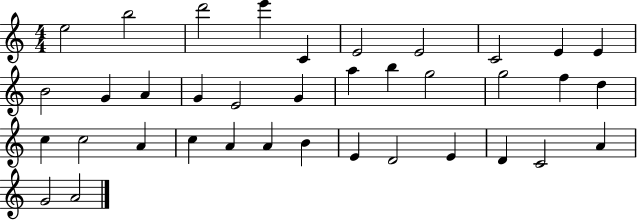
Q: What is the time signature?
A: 4/4